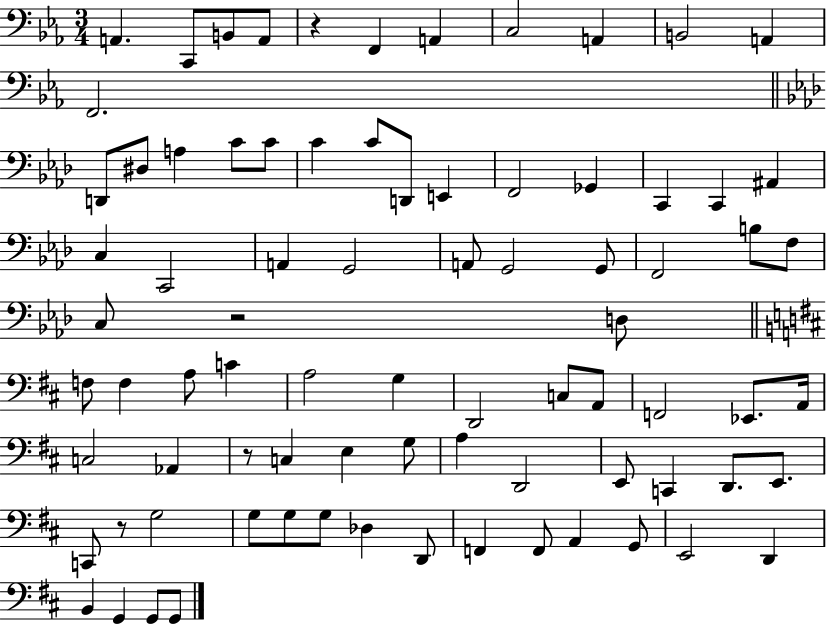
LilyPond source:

{
  \clef bass
  \numericTimeSignature
  \time 3/4
  \key ees \major
  a,4. c,8 b,8 a,8 | r4 f,4 a,4 | c2 a,4 | b,2 a,4 | \break f,2. | \bar "||" \break \key aes \major d,8 dis8 a4 c'8 c'8 | c'4 c'8 d,8 e,4 | f,2 ges,4 | c,4 c,4 ais,4 | \break c4 c,2 | a,4 g,2 | a,8 g,2 g,8 | f,2 b8 f8 | \break c8 r2 d8 | \bar "||" \break \key b \minor f8 f4 a8 c'4 | a2 g4 | d,2 c8 a,8 | f,2 ees,8. a,16 | \break c2 aes,4 | r8 c4 e4 g8 | a4 d,2 | e,8 c,4 d,8. e,8. | \break c,8 r8 g2 | g8 g8 g8 des4 d,8 | f,4 f,8 a,4 g,8 | e,2 d,4 | \break b,4 g,4 g,8 g,8 | \bar "|."
}